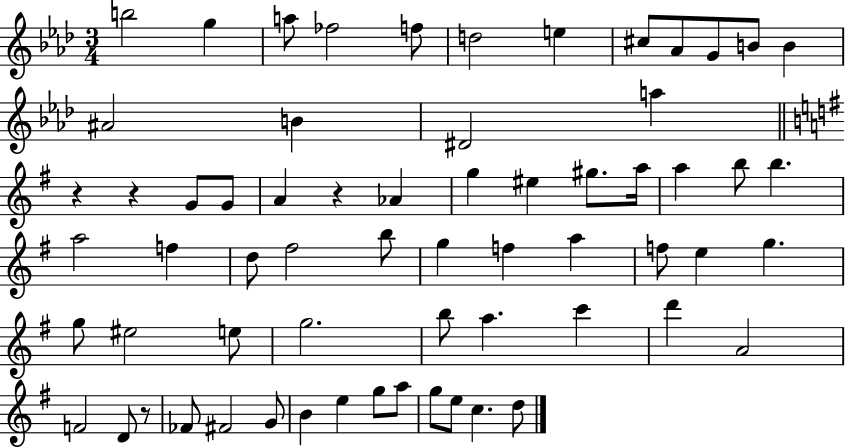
B5/h G5/q A5/e Fb5/h F5/e D5/h E5/q C#5/e Ab4/e G4/e B4/e B4/q A#4/h B4/q D#4/h A5/q R/q R/q G4/e G4/e A4/q R/q Ab4/q G5/q E#5/q G#5/e. A5/s A5/q B5/e B5/q. A5/h F5/q D5/e F#5/h B5/e G5/q F5/q A5/q F5/e E5/q G5/q. G5/e E#5/h E5/e G5/h. B5/e A5/q. C6/q D6/q A4/h F4/h D4/e R/e Fb4/e F#4/h G4/e B4/q E5/q G5/e A5/e G5/e E5/e C5/q. D5/e